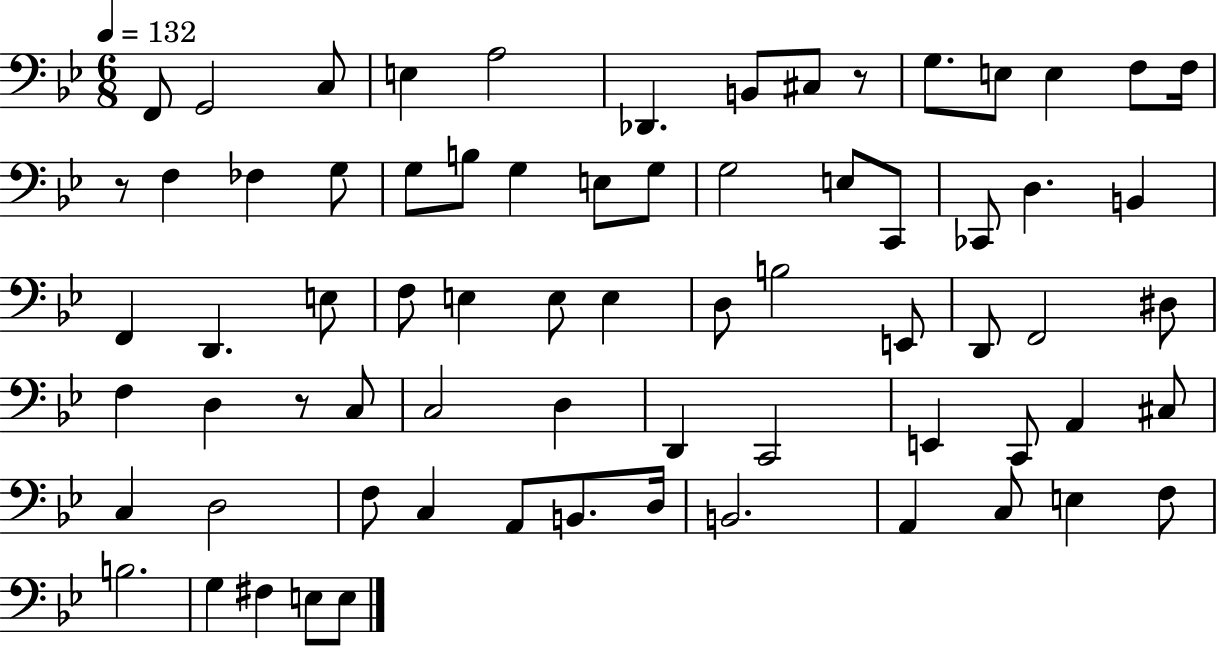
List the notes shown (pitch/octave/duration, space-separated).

F2/e G2/h C3/e E3/q A3/h Db2/q. B2/e C#3/e R/e G3/e. E3/e E3/q F3/e F3/s R/e F3/q Fb3/q G3/e G3/e B3/e G3/q E3/e G3/e G3/h E3/e C2/e Cb2/e D3/q. B2/q F2/q D2/q. E3/e F3/e E3/q E3/e E3/q D3/e B3/h E2/e D2/e F2/h D#3/e F3/q D3/q R/e C3/e C3/h D3/q D2/q C2/h E2/q C2/e A2/q C#3/e C3/q D3/h F3/e C3/q A2/e B2/e. D3/s B2/h. A2/q C3/e E3/q F3/e B3/h. G3/q F#3/q E3/e E3/e